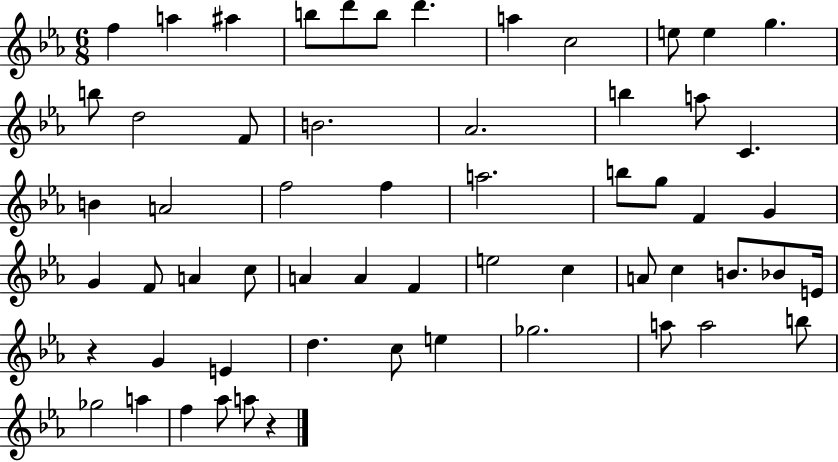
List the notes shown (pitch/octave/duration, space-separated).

F5/q A5/q A#5/q B5/e D6/e B5/e D6/q. A5/q C5/h E5/e E5/q G5/q. B5/e D5/h F4/e B4/h. Ab4/h. B5/q A5/e C4/q. B4/q A4/h F5/h F5/q A5/h. B5/e G5/e F4/q G4/q G4/q F4/e A4/q C5/e A4/q A4/q F4/q E5/h C5/q A4/e C5/q B4/e. Bb4/e E4/s R/q G4/q E4/q D5/q. C5/e E5/q Gb5/h. A5/e A5/h B5/e Gb5/h A5/q F5/q Ab5/e A5/e R/q